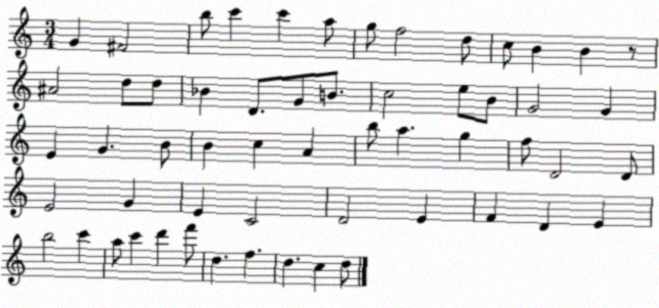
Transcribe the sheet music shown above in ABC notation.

X:1
T:
M:3/4
L:1/8
K:C
G2 ^F4 | b c'2 c'2 a | g f4 d | c B2 B2 z |
^A4 d d | _B2 D3/2 G =B3/2 | c4 e B | G4 G2 |
E2 G3 B | B2 c2 A2 | b a3 g2 | f D4 D |
E4 G2 | E2 C4 | D4 E2 | F2 D2 E2 |
b4 c'2 | a c'2 d'2 f' | d3 f3 | d3 c2 d |]